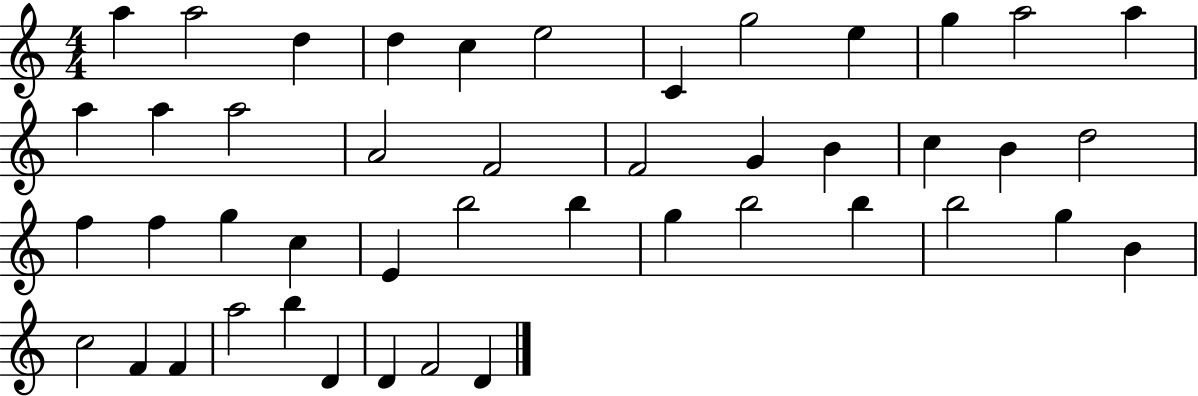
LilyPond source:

{
  \clef treble
  \numericTimeSignature
  \time 4/4
  \key c \major
  a''4 a''2 d''4 | d''4 c''4 e''2 | c'4 g''2 e''4 | g''4 a''2 a''4 | \break a''4 a''4 a''2 | a'2 f'2 | f'2 g'4 b'4 | c''4 b'4 d''2 | \break f''4 f''4 g''4 c''4 | e'4 b''2 b''4 | g''4 b''2 b''4 | b''2 g''4 b'4 | \break c''2 f'4 f'4 | a''2 b''4 d'4 | d'4 f'2 d'4 | \bar "|."
}